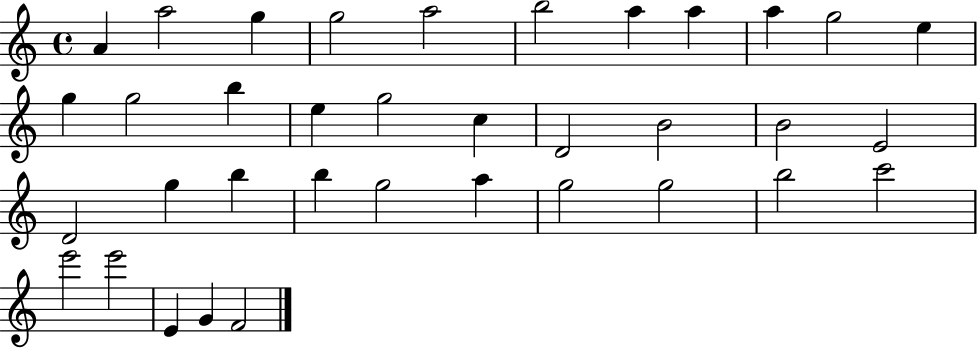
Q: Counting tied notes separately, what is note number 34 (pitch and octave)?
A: E4